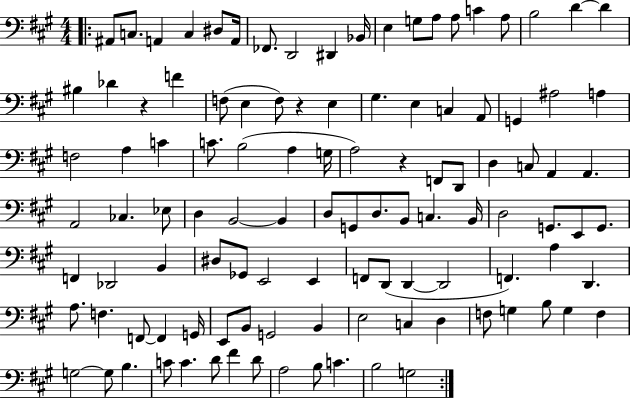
X:1
T:
M:4/4
L:1/8
K:A clef=bass
|: ^A,, =C,3/2 =A,,2 =C,2 ^D, =A,,/2 | _F,,3/2 D,,4 ^D,,2 _B,,/2 | E,2 =G, A, A, =C2 A, | B,4 D2- D2 |
^B,2 _D2 z2 =F2 | (=F, E,2 =F,) z2 E,2 | G,3 E,2 =C,2 A,, | =G,,2 ^A,4 =A,2 |
=F,4 A,2 =C2 | =C3/2 (B,4 A,2 =G,/2 | A,4) z2 =F,, D,, | D,2 =C, A,,2 A,,3 |
A,,4 _C,3 _E, | D,2 B,,4- B,,2 | D, =G,, D,3/2 B,, =C,3 B,,/2 | D,4 =G,,3/2 E,, =G,,3/2 |
=F,,2 _D,,4 B,,2 | ^D, _G,, E,,4 E,,2 | =F,, (D,, D,,2- D,,4 | =F,,3) A,2 D,,3 |
A,3/2 =F,3 =F,,- =F,,2 =G,,/2 | E,, B,, =G,,4 B,,2 | E,4 =C,2 D,2 | =F, =G,2 B, =G,2 =F,2 |
=G,4- =G, B,3 | =C =C3 D F2 D | A,4 B, =C3 | B,4 =G,4 :|